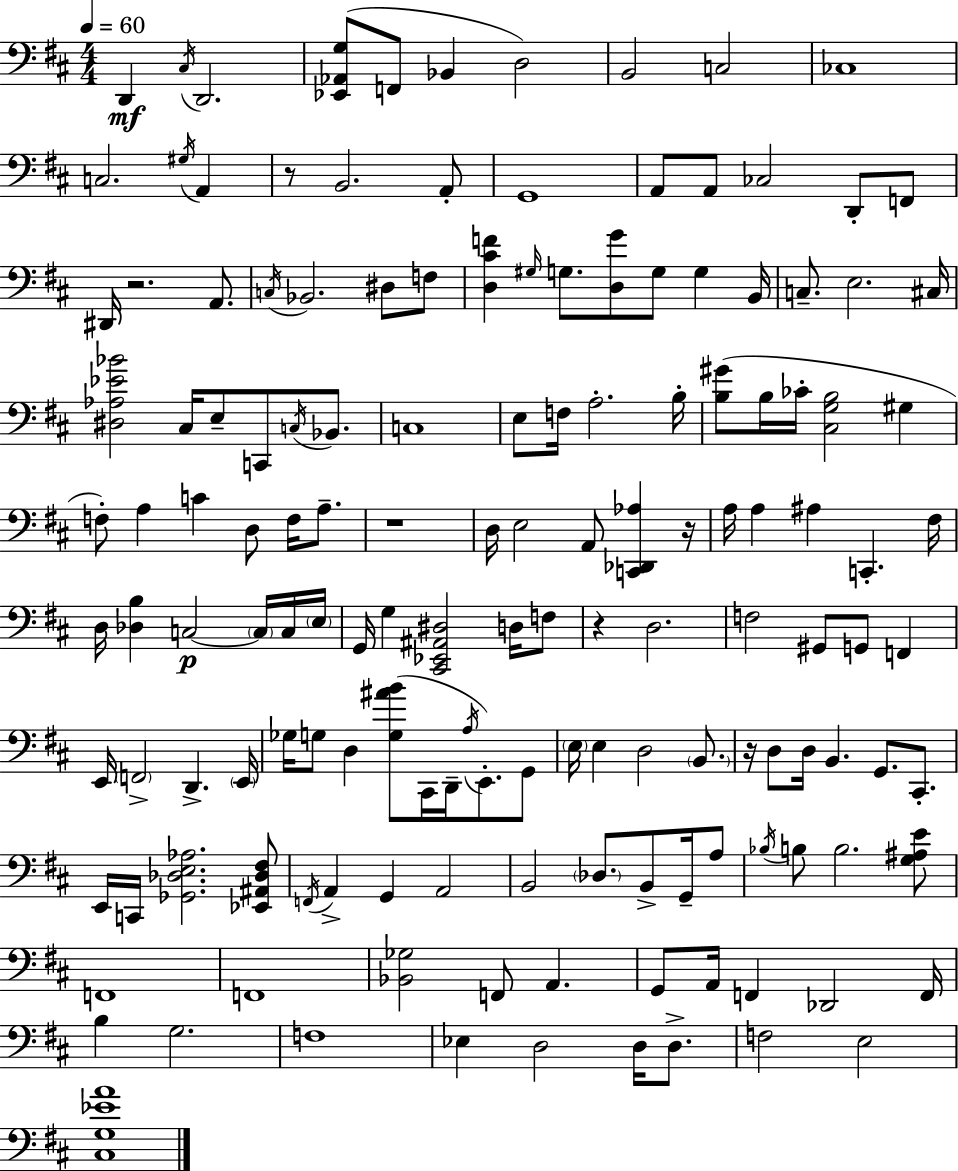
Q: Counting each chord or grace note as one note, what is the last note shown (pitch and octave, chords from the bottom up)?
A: [C#3,G3,Eb4,A4]